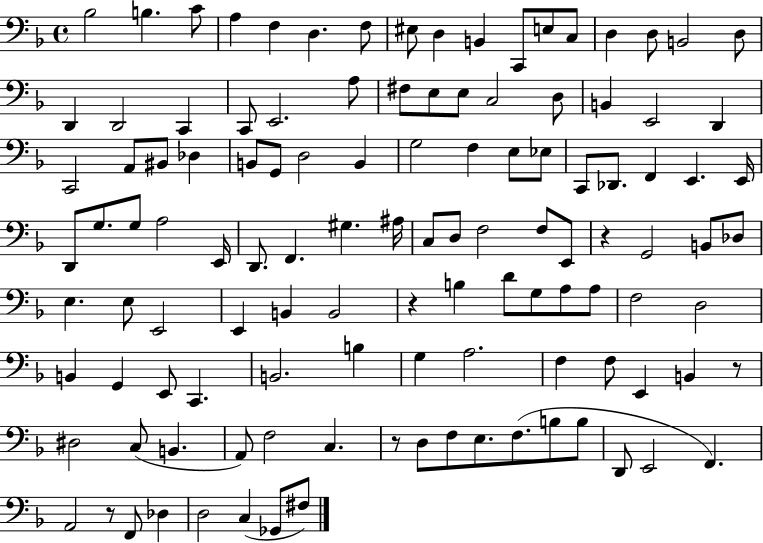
Bb3/h B3/q. C4/e A3/q F3/q D3/q. F3/e E#3/e D3/q B2/q C2/e E3/e C3/e D3/q D3/e B2/h D3/e D2/q D2/h C2/q C2/e E2/h. A3/e F#3/e E3/e E3/e C3/h D3/e B2/q E2/h D2/q C2/h A2/e B#2/e Db3/q B2/e G2/e D3/h B2/q G3/h F3/q E3/e Eb3/e C2/e Db2/e. F2/q E2/q. E2/s D2/e G3/e. G3/e A3/h E2/s D2/e. F2/q. G#3/q. A#3/s C3/e D3/e F3/h F3/e E2/e R/q G2/h B2/e Db3/e E3/q. E3/e E2/h E2/q B2/q B2/h R/q B3/q D4/e G3/e A3/e A3/e F3/h D3/h B2/q G2/q E2/e C2/q. B2/h. B3/q G3/q A3/h. F3/q F3/e E2/q B2/q R/e D#3/h C3/e B2/q. A2/e F3/h C3/q. R/e D3/e F3/e E3/e. F3/e. B3/e B3/e D2/e E2/h F2/q. A2/h R/e F2/e Db3/q D3/h C3/q Gb2/e F#3/e